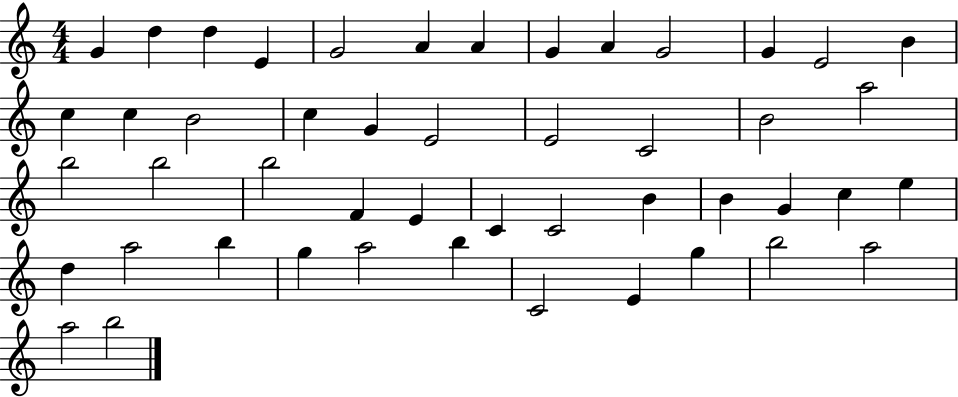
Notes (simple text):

G4/q D5/q D5/q E4/q G4/h A4/q A4/q G4/q A4/q G4/h G4/q E4/h B4/q C5/q C5/q B4/h C5/q G4/q E4/h E4/h C4/h B4/h A5/h B5/h B5/h B5/h F4/q E4/q C4/q C4/h B4/q B4/q G4/q C5/q E5/q D5/q A5/h B5/q G5/q A5/h B5/q C4/h E4/q G5/q B5/h A5/h A5/h B5/h